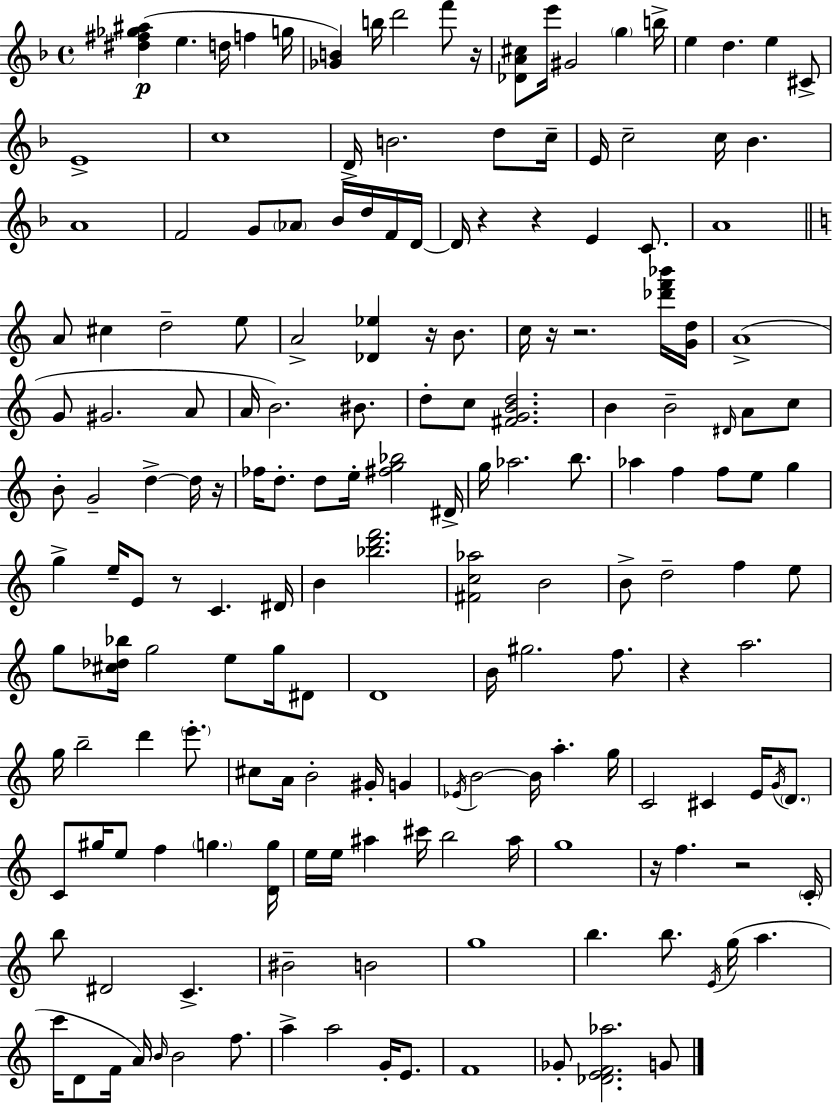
{
  \clef treble
  \time 4/4
  \defaultTimeSignature
  \key d \minor
  <dis'' fis'' ges'' ais''>4(\p e''4. d''16 f''4 g''16 | <ges' b'>4) b''16 d'''2 f'''8 r16 | <des' a' cis''>8 e'''16 gis'2 \parenthesize g''4 b''16-> | e''4 d''4. e''4 cis'8-> | \break e'1-> | c''1 | d'16-> b'2. d''8 c''16-- | e'16 c''2-- c''16 bes'4. | \break a'1 | f'2 g'8 \parenthesize aes'8 bes'16 d''16 f'16 d'16~ | d'16 r4 r4 e'4 c'8. | a'1 | \break \bar "||" \break \key c \major a'8 cis''4 d''2-- e''8 | a'2-> <des' ees''>4 r16 b'8. | c''16 r16 r2. <des''' f''' bes'''>16 <g' d''>16 | a'1->( | \break g'8 gis'2. a'8 | a'16 b'2.) bis'8. | d''8-. c''8 <fis' g' b' d''>2. | b'4 b'2-- \grace { dis'16 } a'8 c''8 | \break b'8-. g'2-- d''4->~ d''16 r16 | fes''16 d''8.-. d''8 e''16-. <fis'' g'' bes''>2 dis'16-> | g''16 aes''2. b''8. | aes''4 f''4 f''8 e''8 g''4 | \break g''4-> e''16-- e'8 r8 c'4. dis'16 | b'4 <bes'' d''' f'''>2. | <fis' c'' aes''>2 b'2 | b'8-> d''2-- f''4 e''8 | \break g''8 <cis'' des'' bes''>16 g''2 e''8 g''16 dis'8 | d'1 | b'16 gis''2. f''8. | r4 a''2. | \break g''16 b''2-- d'''4 \parenthesize e'''8.-. | cis''8 a'16 b'2-. gis'16-. g'4 | \acciaccatura { ees'16 } b'2~ b'16 a''4.-. g''16 | c'2 cis'4 e'16 \acciaccatura { g'16 } \parenthesize d'8. | \break c'8 gis''16 e''8 f''4 \parenthesize g''4. <d' g''>16 | e''16 e''16 ais''4 cis'''16 b''2 ais''16 | g''1 | r16 f''4. r2 \parenthesize c'16-. | \break b''8 dis'2 c'4.-> | bis'2-- b'2 | g''1 | b''4. b''8. \acciaccatura { e'16 } g''16( a''4. | \break c'''16 d'8 f'16 a'16) \grace { b'16 } b'2 f''8. | a''4-> a''2 g'16-. e'8. | f'1 | ges'8-. <des' e' f' aes''>2. g'8 | \break \bar "|."
}